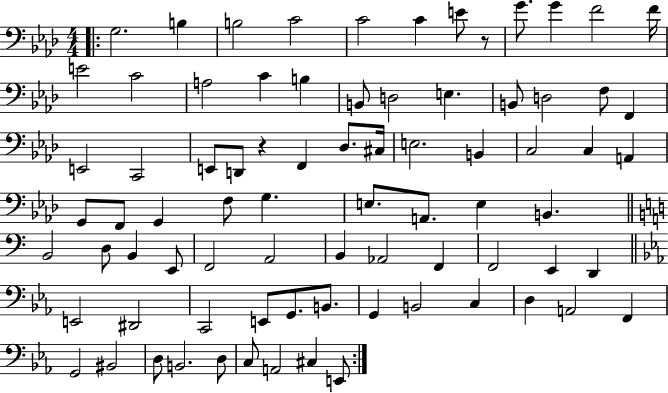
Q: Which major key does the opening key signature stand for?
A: Ab major